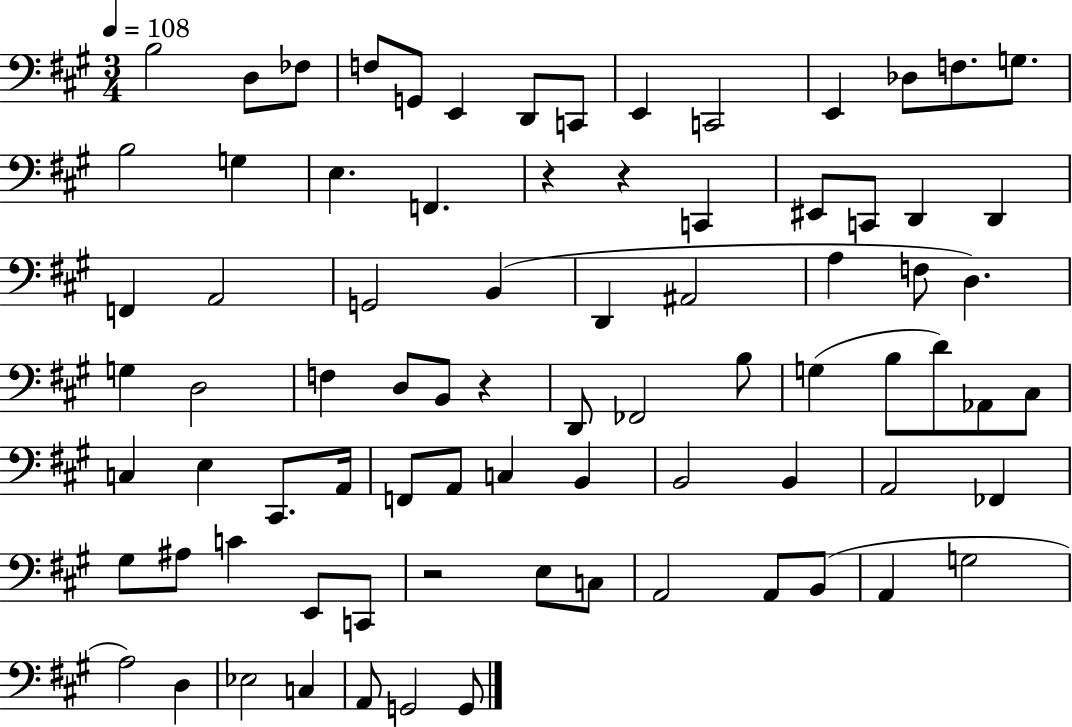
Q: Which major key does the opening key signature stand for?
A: A major